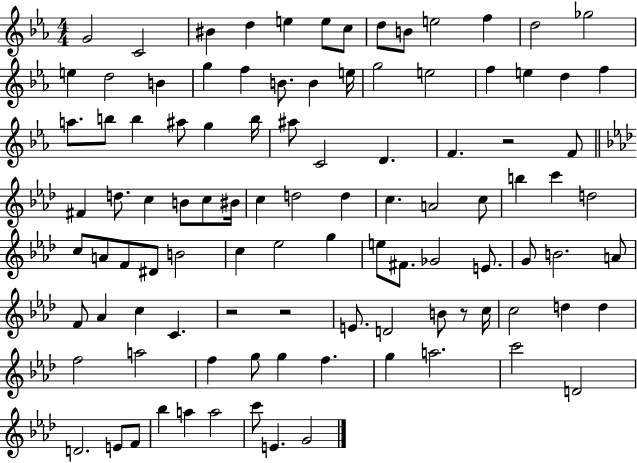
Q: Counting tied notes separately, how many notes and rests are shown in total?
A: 102